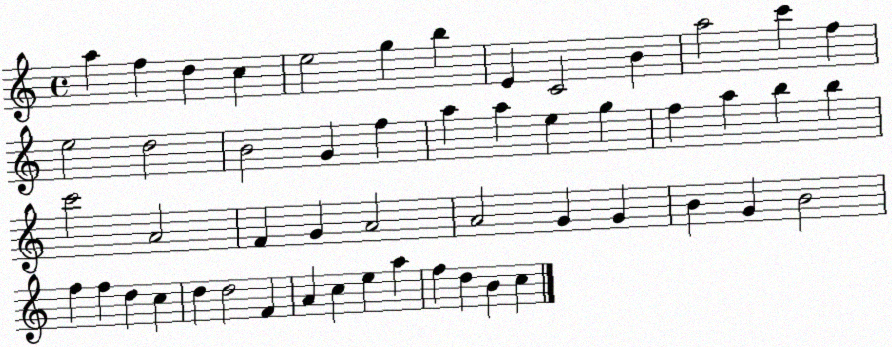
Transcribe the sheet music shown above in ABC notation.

X:1
T:
M:C
L:1/8
K:C
a2 f2 d2 c2 | e4 g2 b2 | E2 C4 B2 | a4 c'2 f2 |
e4 d4 | B4 G2 f2 | a2 a2 e2 g2 | f2 a2 b2 b2 |
c'4 A4 | F2 G2 A4 | A4 G2 G2 | B2 G2 B4 |
f2 f2 d2 c2 | d2 d4 F2 | A2 c2 e2 a2 | f2 d2 B2 c2 |]